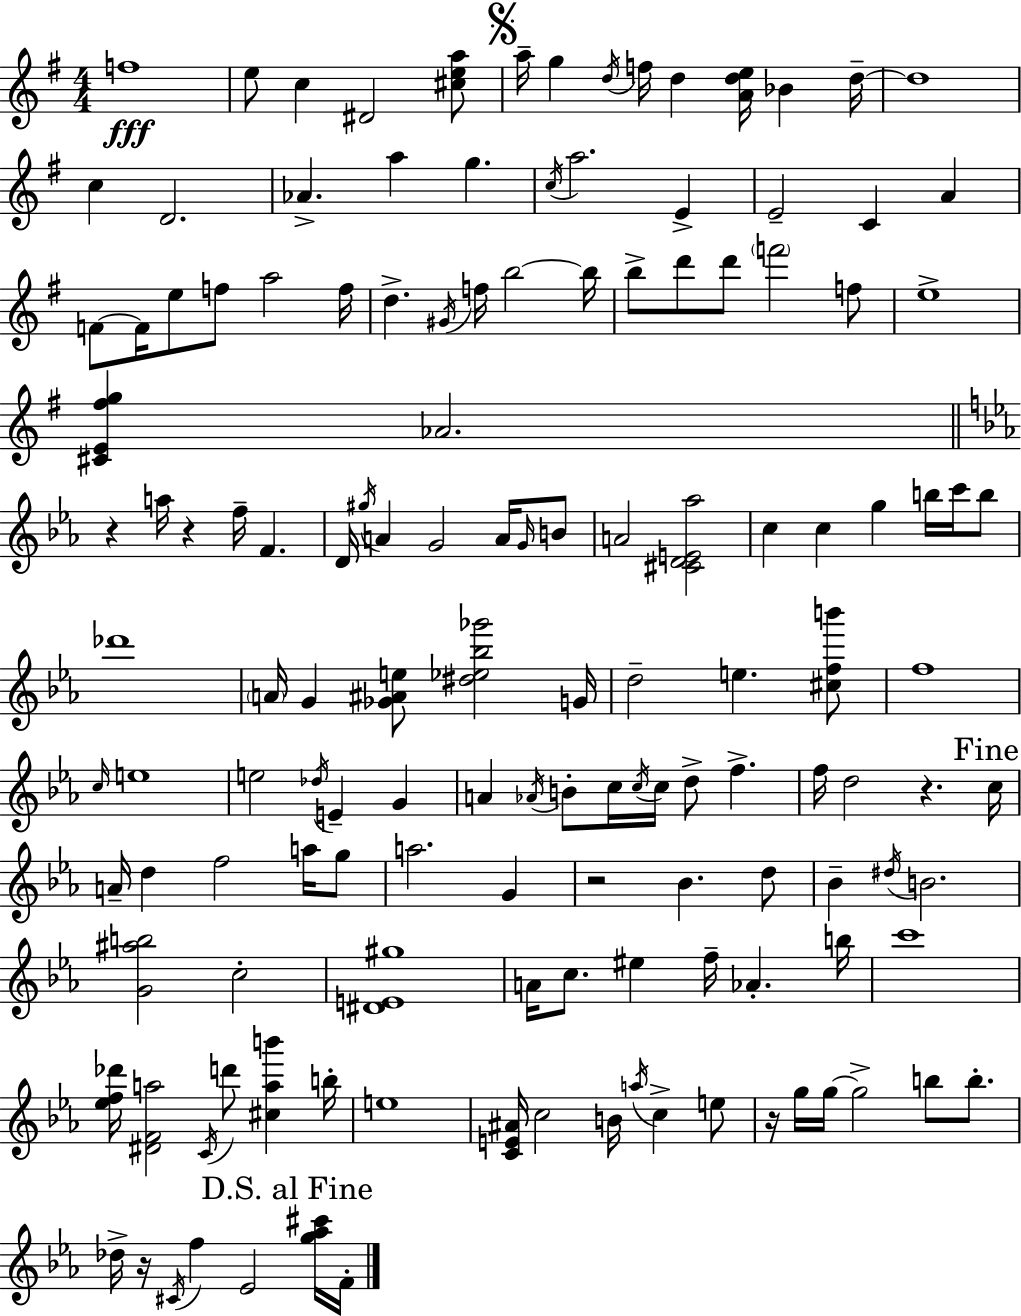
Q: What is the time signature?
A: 4/4